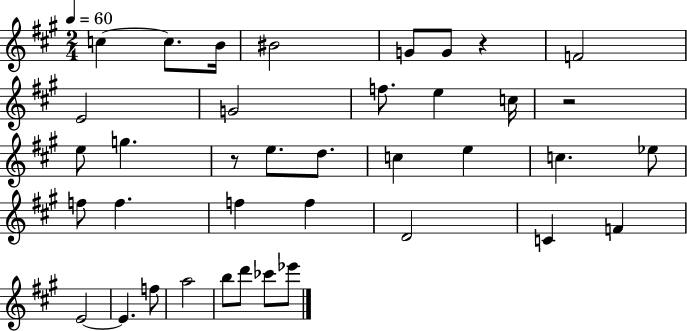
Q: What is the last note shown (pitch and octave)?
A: Eb6